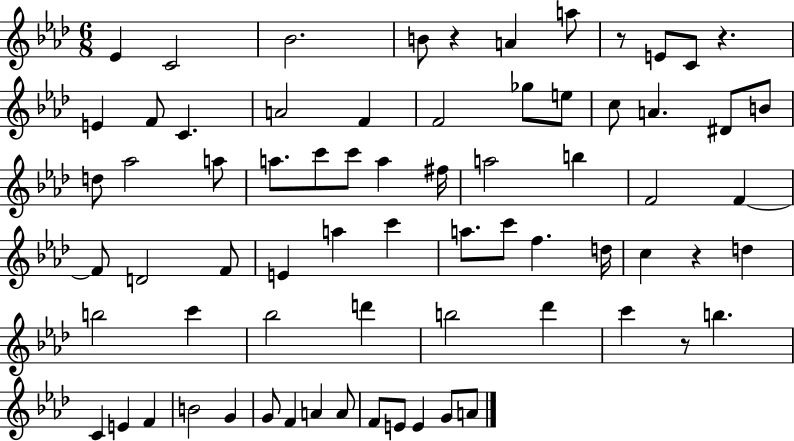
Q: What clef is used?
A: treble